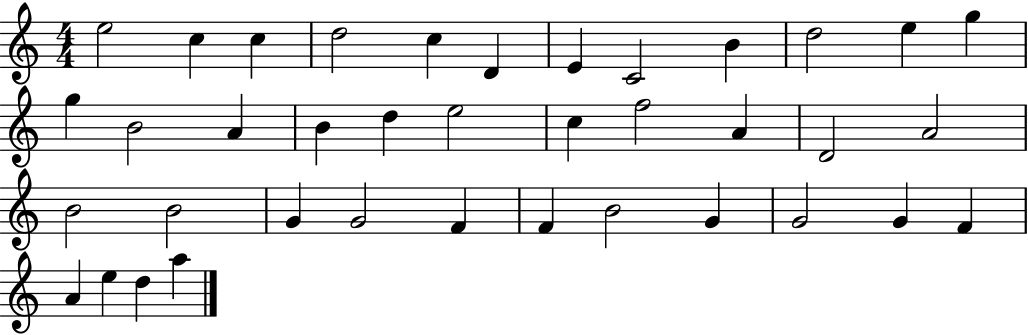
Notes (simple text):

E5/h C5/q C5/q D5/h C5/q D4/q E4/q C4/h B4/q D5/h E5/q G5/q G5/q B4/h A4/q B4/q D5/q E5/h C5/q F5/h A4/q D4/h A4/h B4/h B4/h G4/q G4/h F4/q F4/q B4/h G4/q G4/h G4/q F4/q A4/q E5/q D5/q A5/q